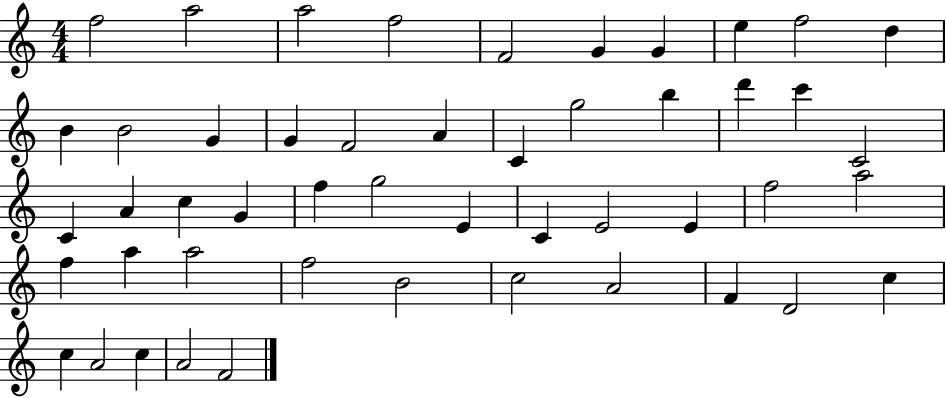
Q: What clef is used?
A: treble